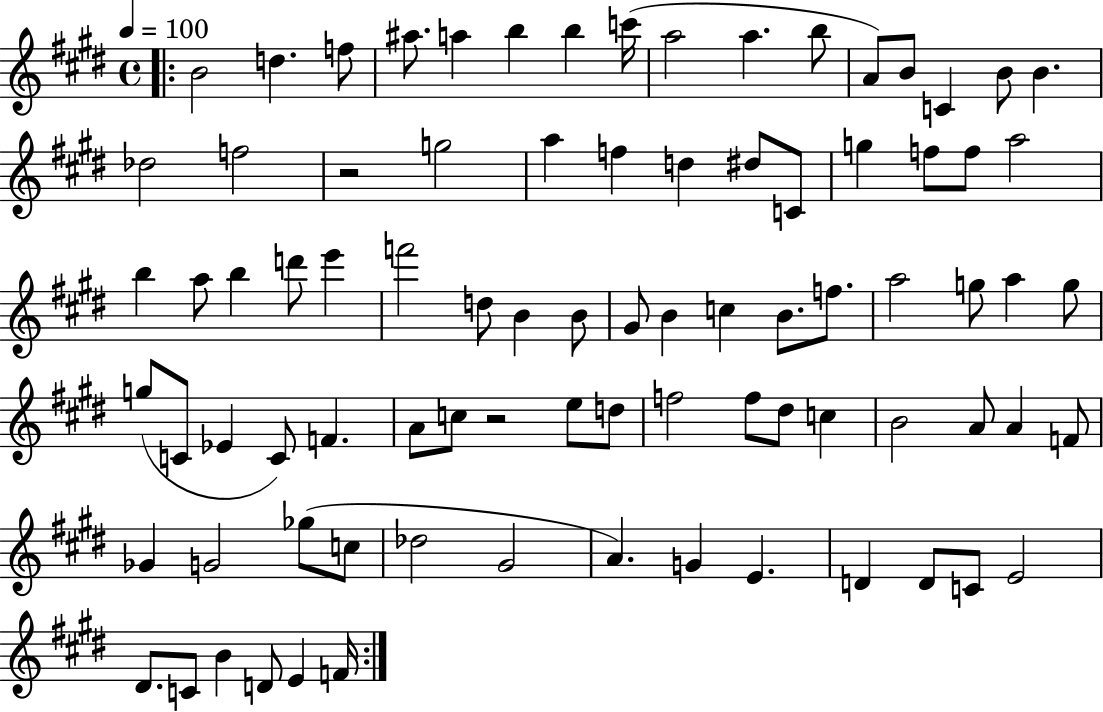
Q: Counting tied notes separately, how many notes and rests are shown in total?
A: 84